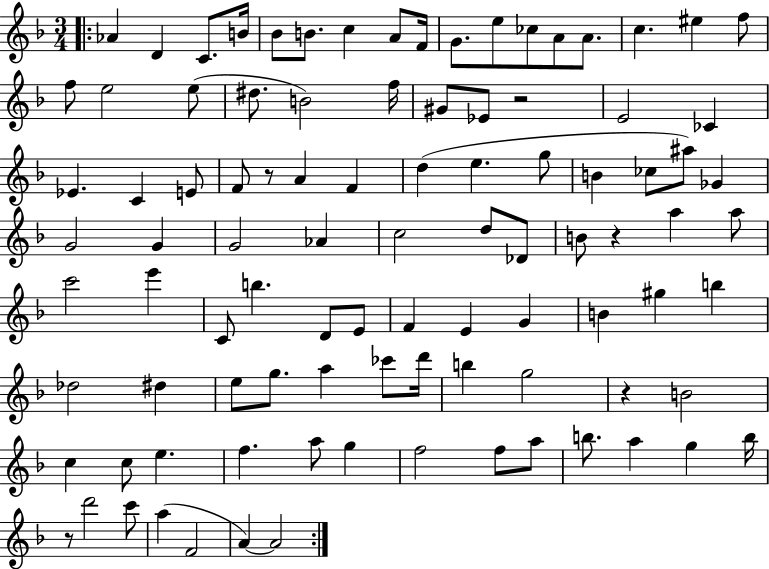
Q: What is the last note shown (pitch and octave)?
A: A4